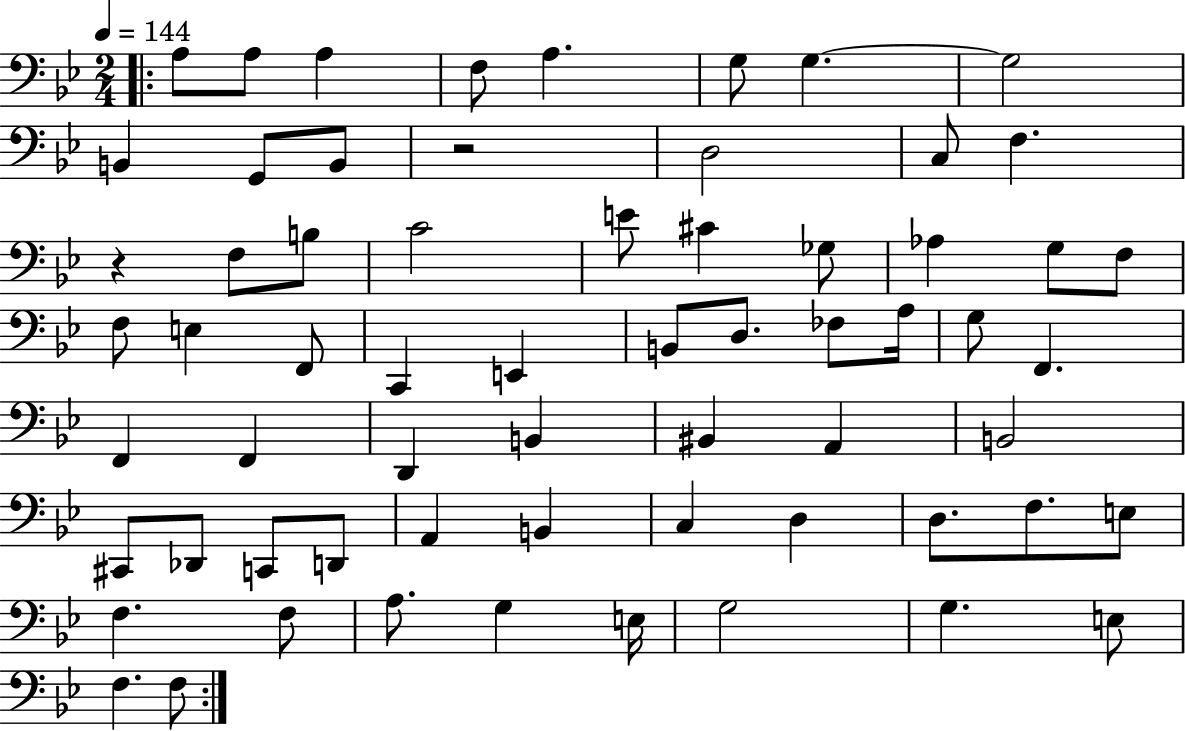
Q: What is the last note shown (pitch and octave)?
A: F3